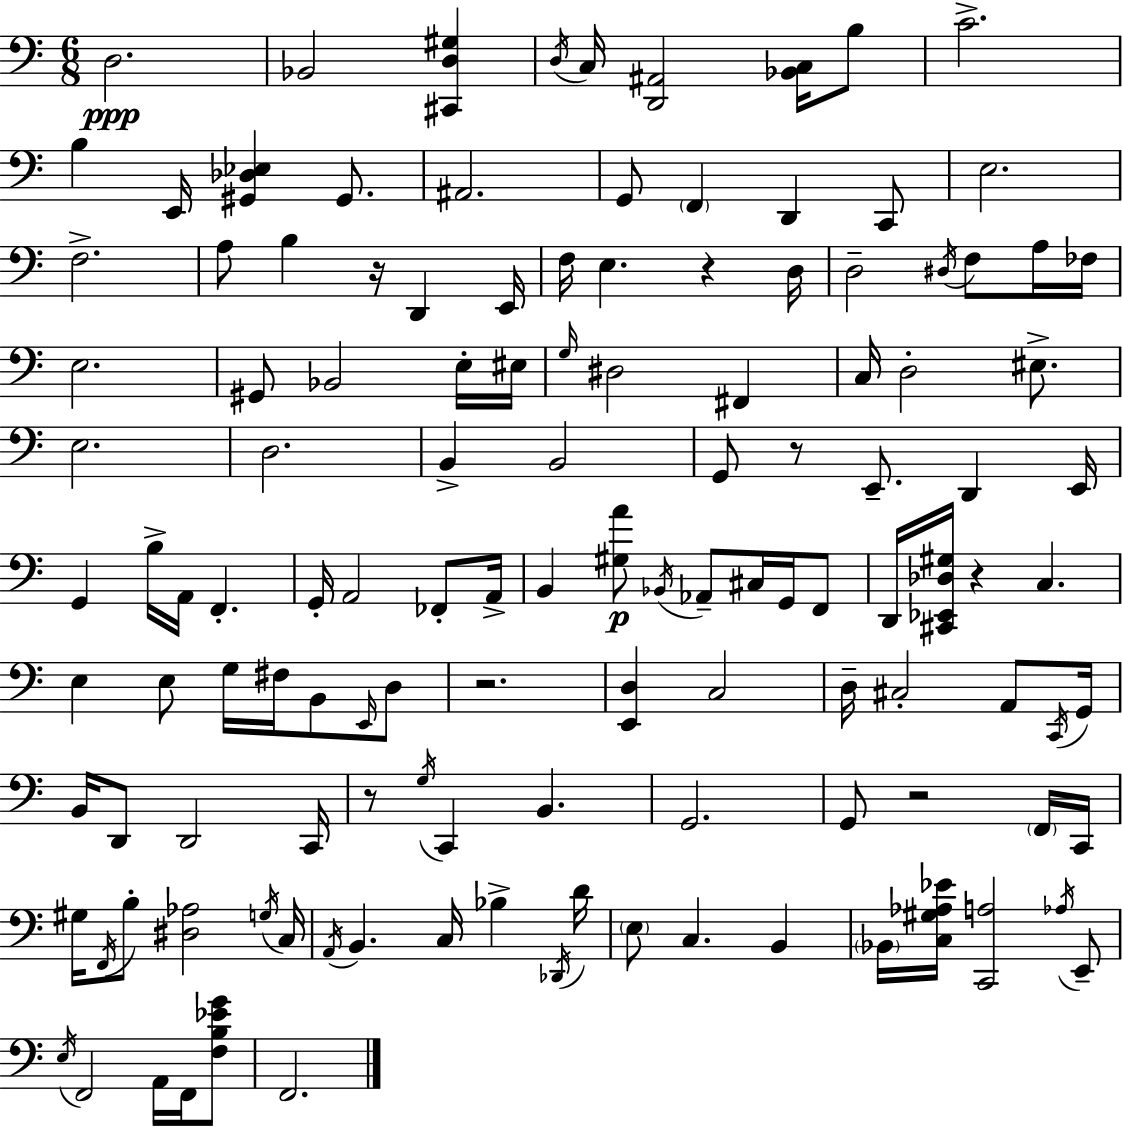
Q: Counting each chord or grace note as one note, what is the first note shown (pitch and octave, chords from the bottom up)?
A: D3